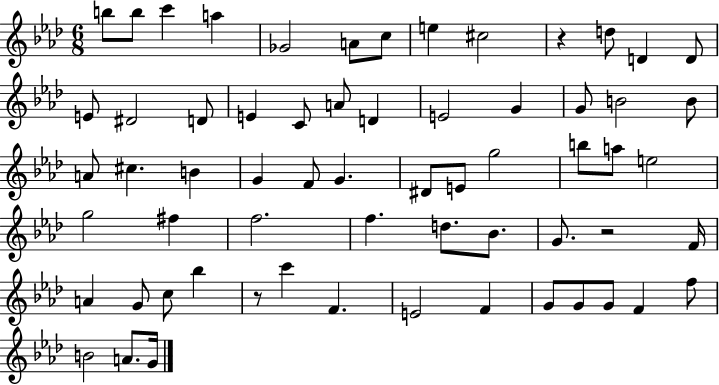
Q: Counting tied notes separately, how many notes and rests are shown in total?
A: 63